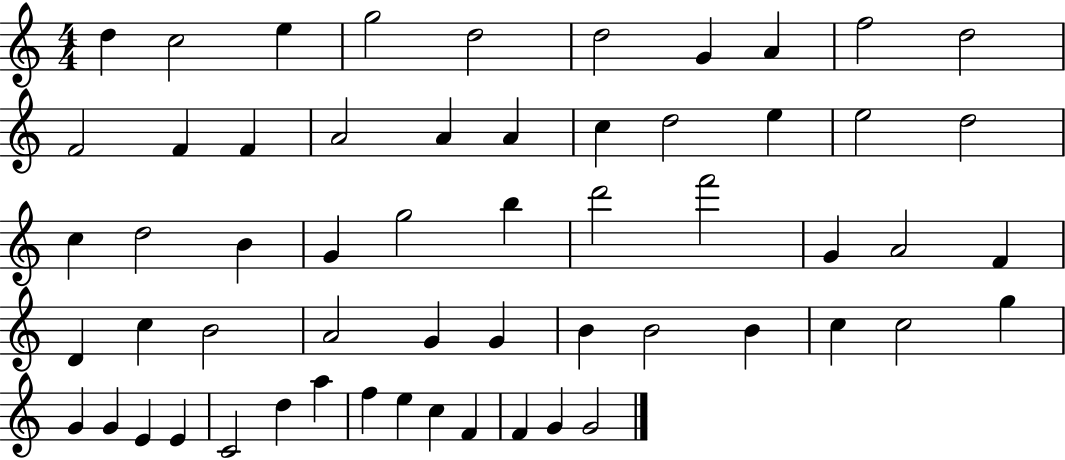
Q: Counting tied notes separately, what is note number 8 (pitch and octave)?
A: A4